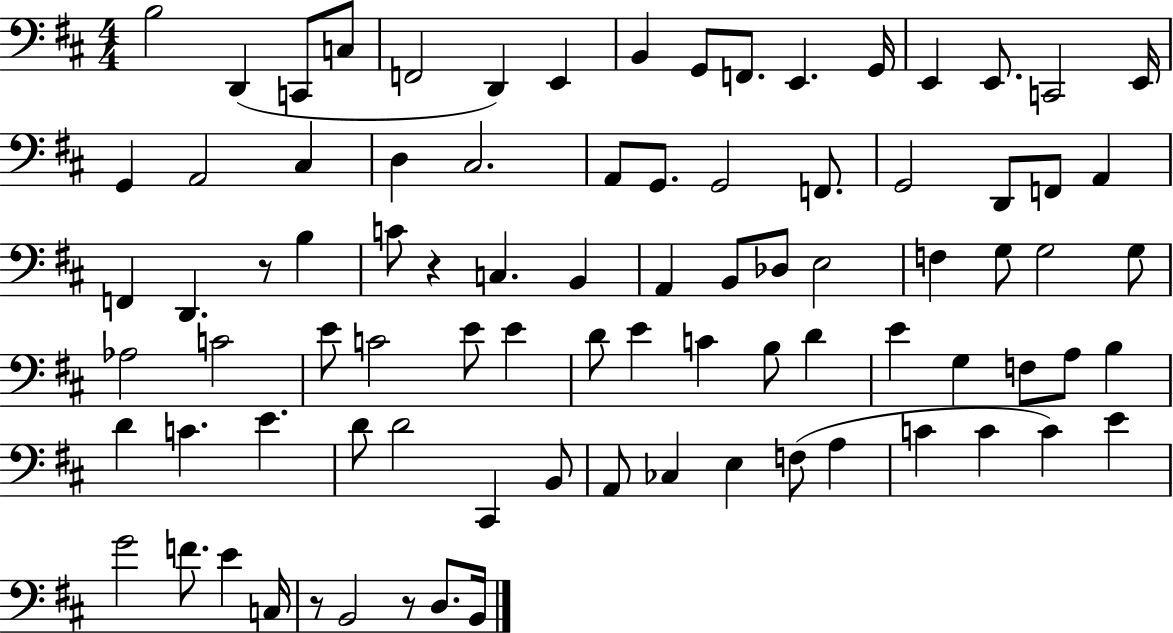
{
  \clef bass
  \numericTimeSignature
  \time 4/4
  \key d \major
  b2 d,4( c,8 c8 | f,2 d,4) e,4 | b,4 g,8 f,8. e,4. g,16 | e,4 e,8. c,2 e,16 | \break g,4 a,2 cis4 | d4 cis2. | a,8 g,8. g,2 f,8. | g,2 d,8 f,8 a,4 | \break f,4 d,4. r8 b4 | c'8 r4 c4. b,4 | a,4 b,8 des8 e2 | f4 g8 g2 g8 | \break aes2 c'2 | e'8 c'2 e'8 e'4 | d'8 e'4 c'4 b8 d'4 | e'4 g4 f8 a8 b4 | \break d'4 c'4. e'4. | d'8 d'2 cis,4 b,8 | a,8 ces4 e4 f8( a4 | c'4 c'4 c'4) e'4 | \break g'2 f'8. e'4 c16 | r8 b,2 r8 d8. b,16 | \bar "|."
}